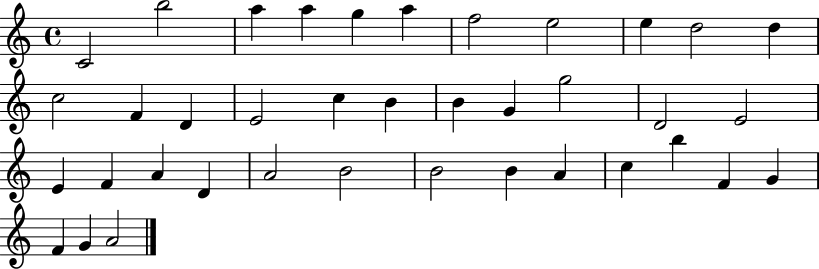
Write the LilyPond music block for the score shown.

{
  \clef treble
  \time 4/4
  \defaultTimeSignature
  \key c \major
  c'2 b''2 | a''4 a''4 g''4 a''4 | f''2 e''2 | e''4 d''2 d''4 | \break c''2 f'4 d'4 | e'2 c''4 b'4 | b'4 g'4 g''2 | d'2 e'2 | \break e'4 f'4 a'4 d'4 | a'2 b'2 | b'2 b'4 a'4 | c''4 b''4 f'4 g'4 | \break f'4 g'4 a'2 | \bar "|."
}